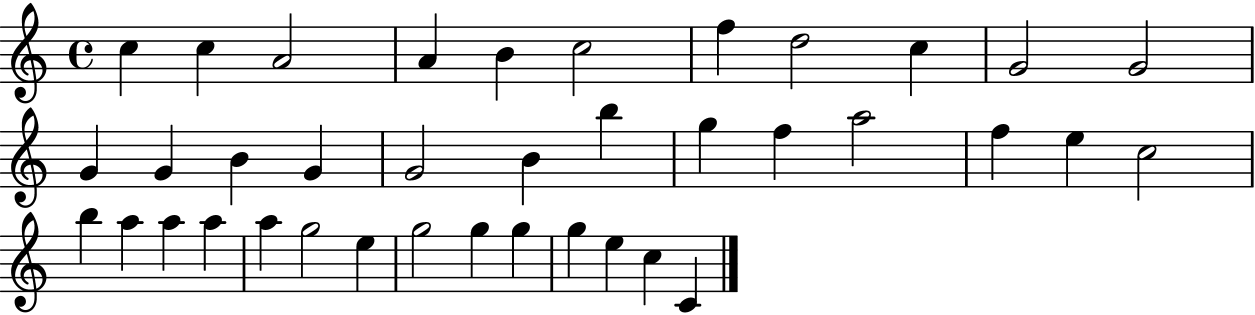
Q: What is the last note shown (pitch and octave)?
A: C4